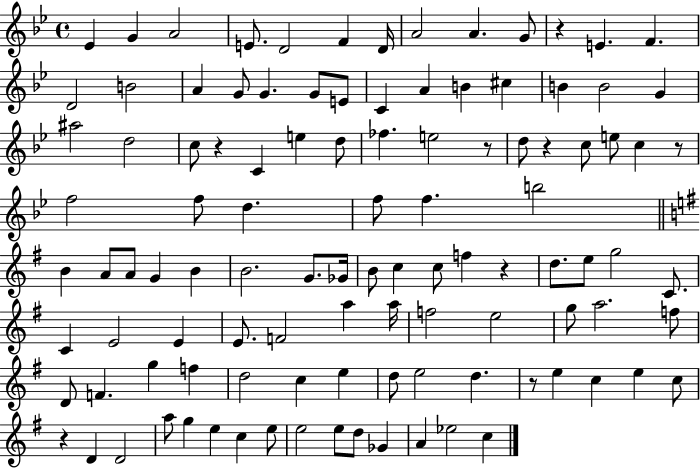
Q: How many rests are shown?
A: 8